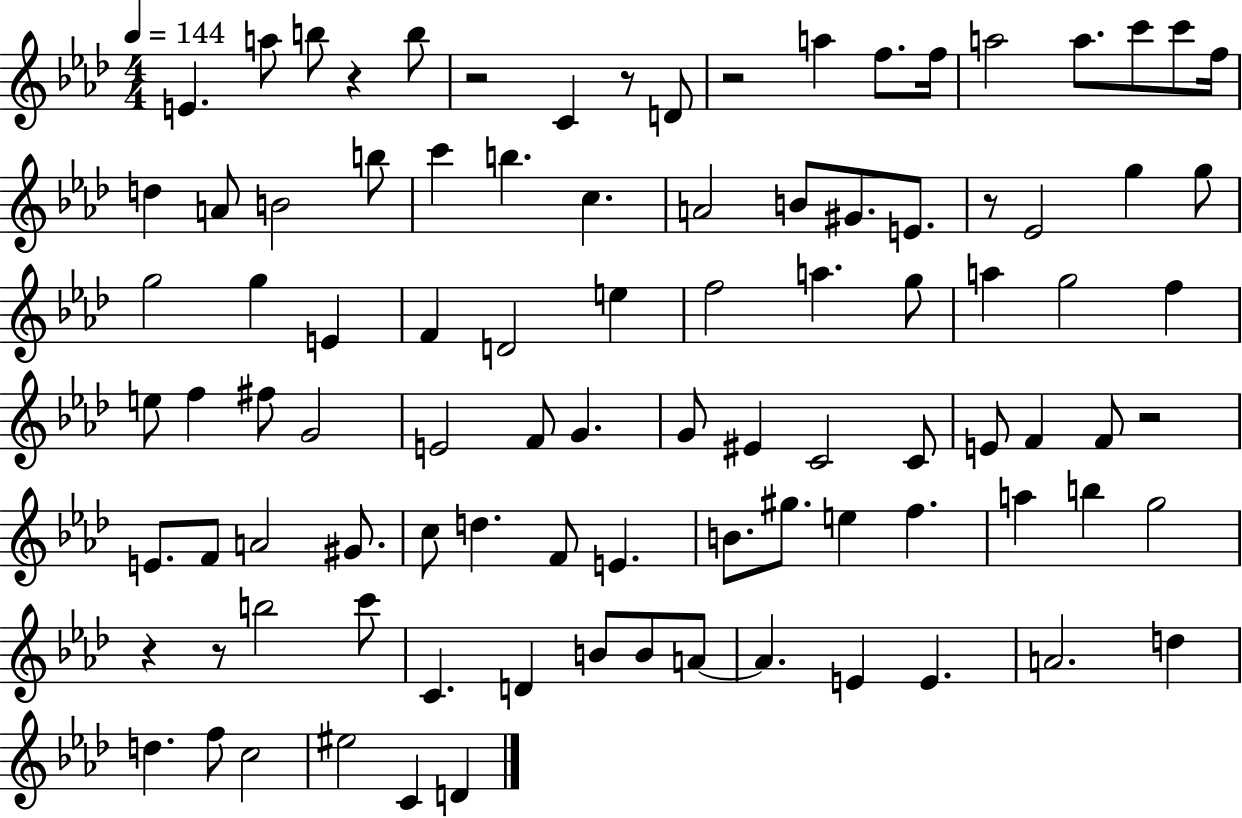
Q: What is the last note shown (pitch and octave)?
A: D4